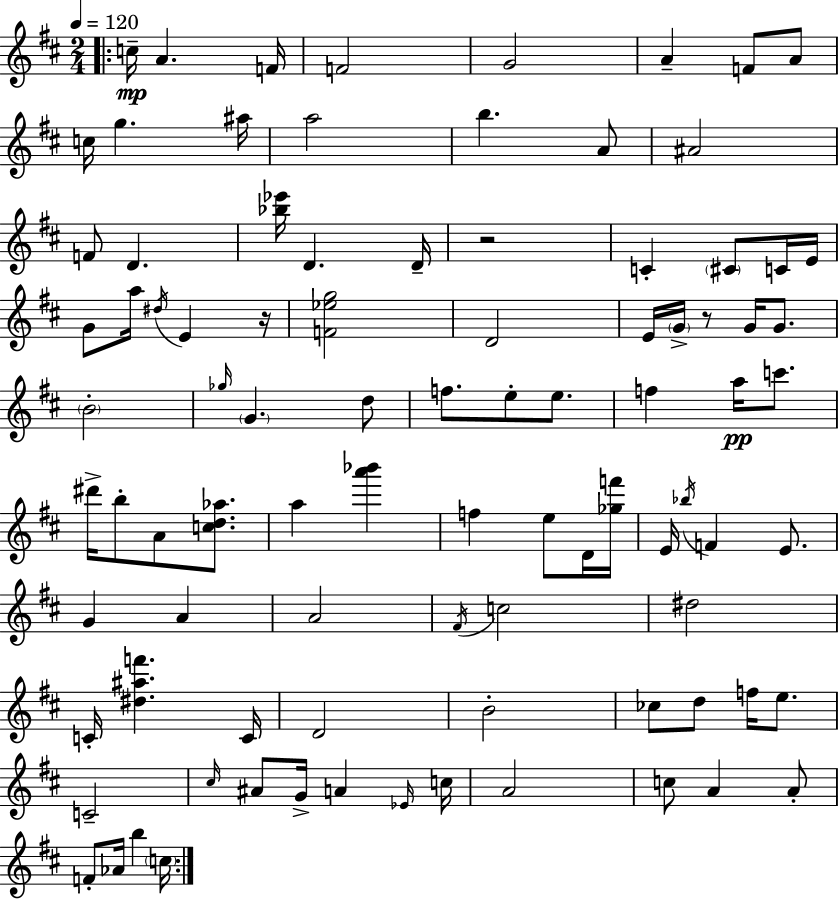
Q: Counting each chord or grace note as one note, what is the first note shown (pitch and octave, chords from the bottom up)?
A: C5